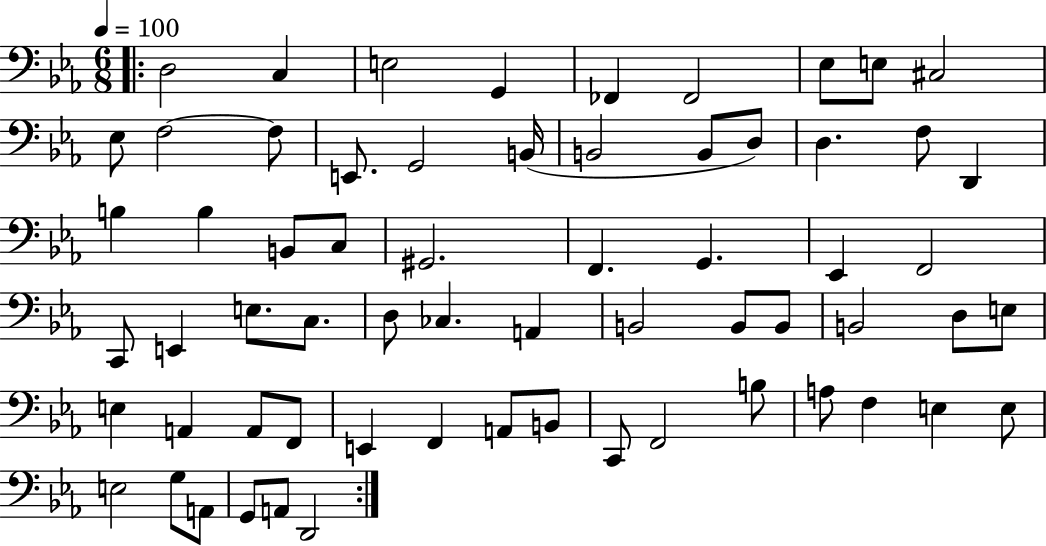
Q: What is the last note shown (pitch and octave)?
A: D2